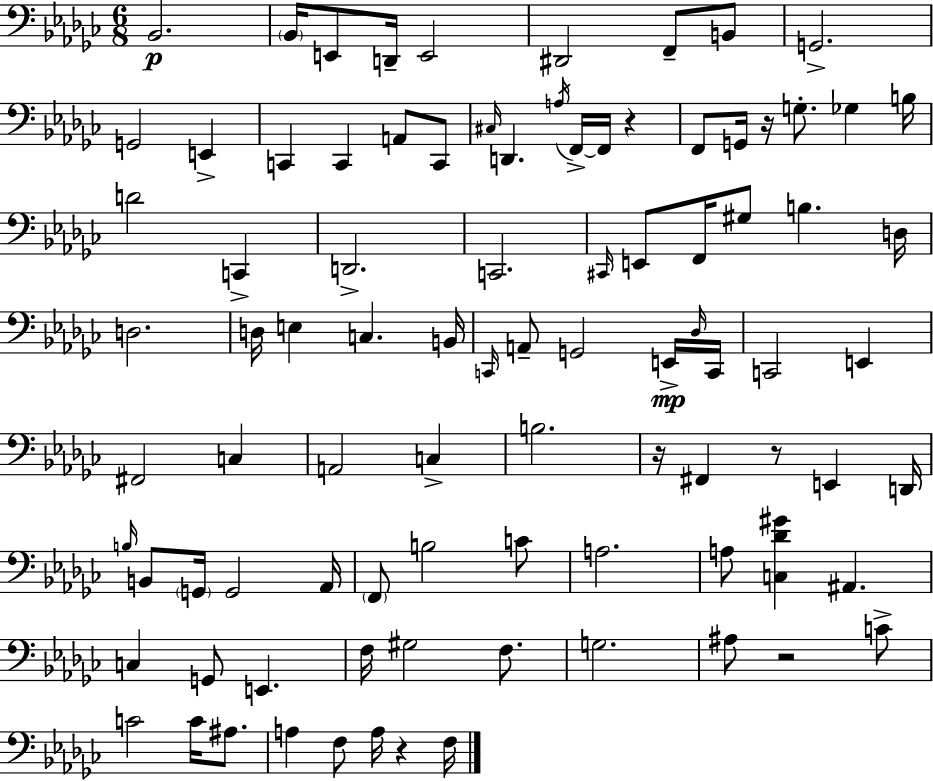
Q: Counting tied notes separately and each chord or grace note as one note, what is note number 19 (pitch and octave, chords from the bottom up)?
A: F2